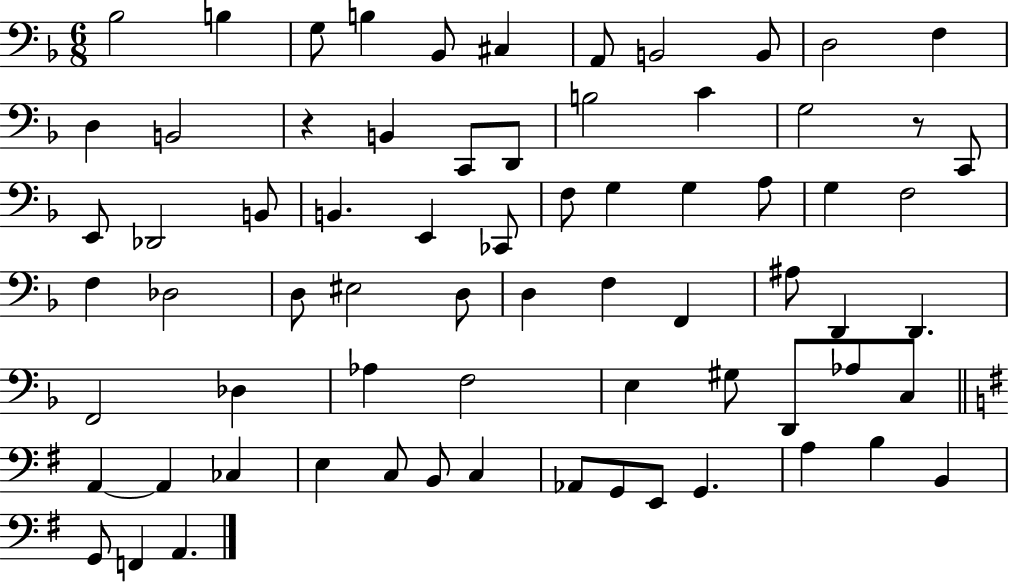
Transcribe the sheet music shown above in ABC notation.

X:1
T:
M:6/8
L:1/8
K:F clef=bass
B,4 =B,2 | G, =B,2 _B,, ^C,2 | A,, =B,,4 =B,, | D,4 F,2 |
D,2 =B,,4 | z2 =B,,2 C,, D,, | =B,4 C2 | G,4 z C,, |
E,, _D,,4 =B,, | =B,,3 E,,2 _C,, | F, G,2 G,2 A, | G,2 F,4 |
F,2 _D,4 | D, ^E,4 D, | D,2 F,2 F,,2 | ^A, D,,2 D,,3 |
F,,4 _D,2 | _A,2 F,4 | E,2 ^G, D,, _A, C, ||
K:G clef=bass
A,,2- A,,2 _C,2 | E,2 C, B,, C,2 | _A,, G,, E,, G,,3 | A,2 B,2 B,,2 |
G,, =F,,2 A,,3 |]